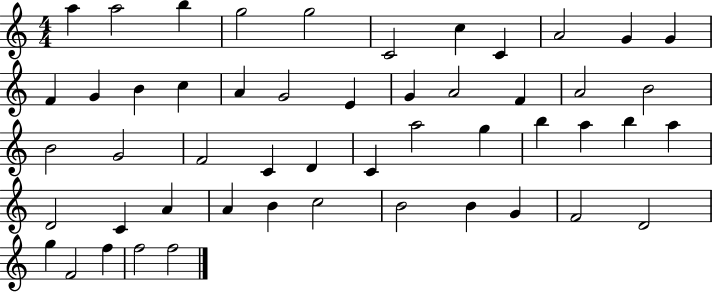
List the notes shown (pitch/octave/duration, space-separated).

A5/q A5/h B5/q G5/h G5/h C4/h C5/q C4/q A4/h G4/q G4/q F4/q G4/q B4/q C5/q A4/q G4/h E4/q G4/q A4/h F4/q A4/h B4/h B4/h G4/h F4/h C4/q D4/q C4/q A5/h G5/q B5/q A5/q B5/q A5/q D4/h C4/q A4/q A4/q B4/q C5/h B4/h B4/q G4/q F4/h D4/h G5/q F4/h F5/q F5/h F5/h